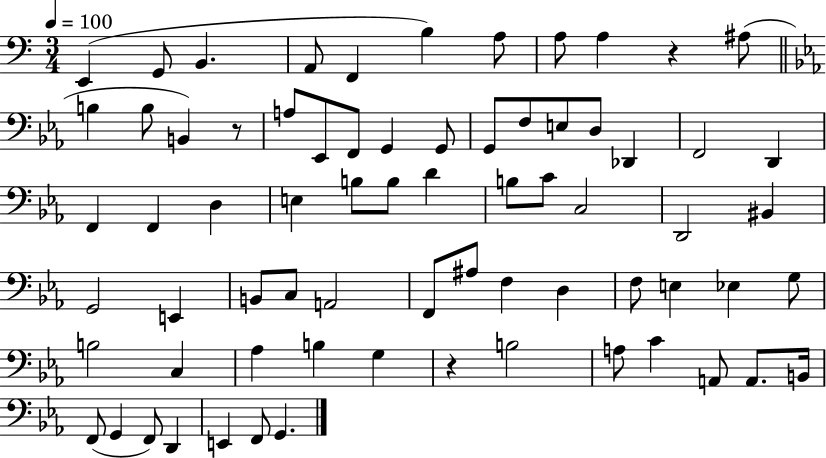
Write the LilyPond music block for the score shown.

{
  \clef bass
  \numericTimeSignature
  \time 3/4
  \key c \major
  \tempo 4 = 100
  e,4( g,8 b,4. | a,8 f,4 b4) a8 | a8 a4 r4 ais8( | \bar "||" \break \key ees \major b4 b8 b,4) r8 | a8 ees,8 f,8 g,4 g,8 | g,8 f8 e8 d8 des,4 | f,2 d,4 | \break f,4 f,4 d4 | e4 b8 b8 d'4 | b8 c'8 c2 | d,2 bis,4 | \break g,2 e,4 | b,8 c8 a,2 | f,8 ais8 f4 d4 | f8 e4 ees4 g8 | \break b2 c4 | aes4 b4 g4 | r4 b2 | a8 c'4 a,8 a,8. b,16 | \break f,8( g,4 f,8) d,4 | e,4 f,8 g,4. | \bar "|."
}